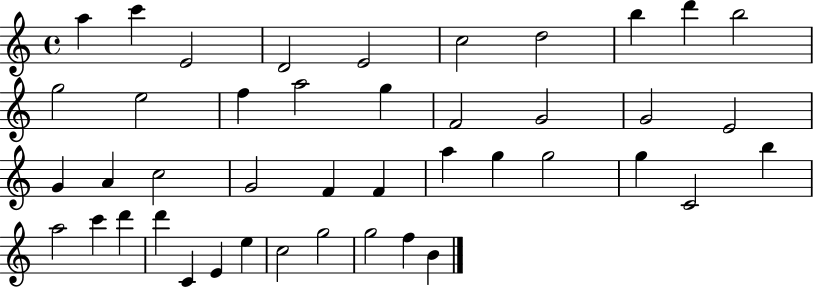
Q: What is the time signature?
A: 4/4